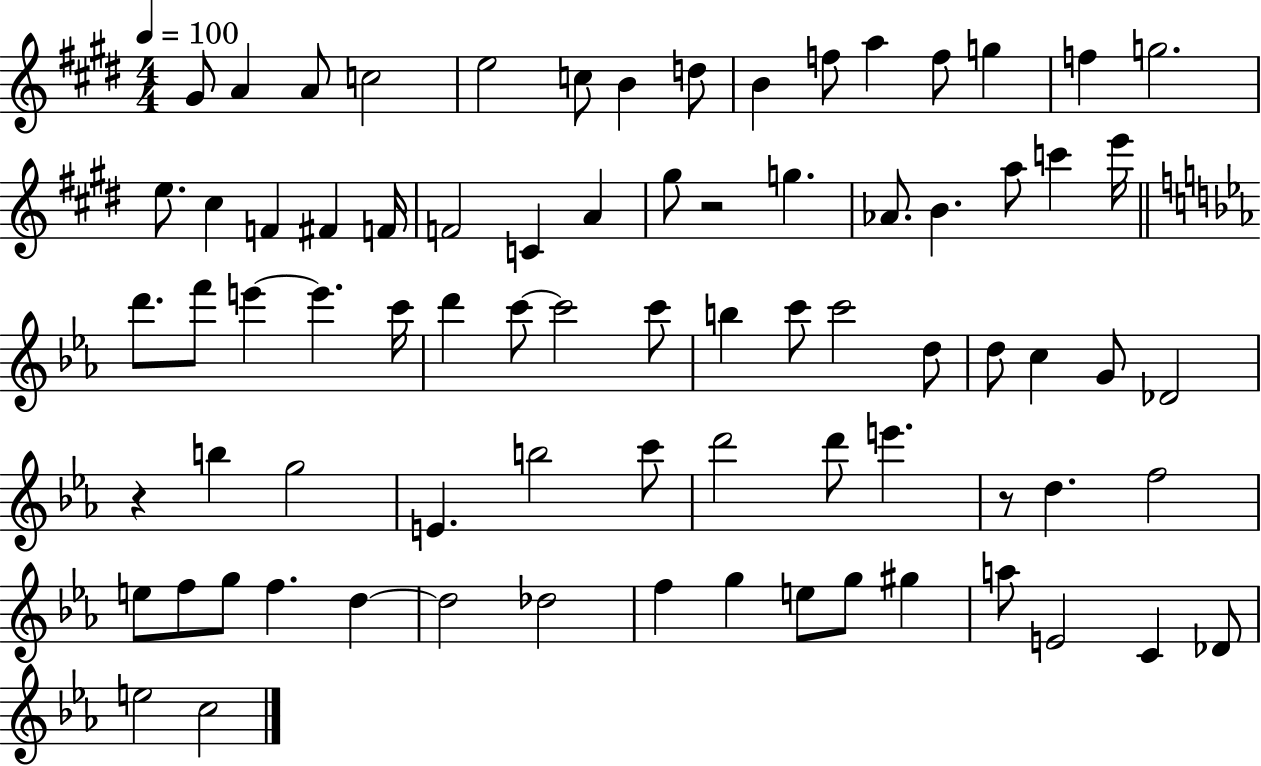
G#4/e A4/q A4/e C5/h E5/h C5/e B4/q D5/e B4/q F5/e A5/q F5/e G5/q F5/q G5/h. E5/e. C#5/q F4/q F#4/q F4/s F4/h C4/q A4/q G#5/e R/h G5/q. Ab4/e. B4/q. A5/e C6/q E6/s D6/e. F6/e E6/q E6/q. C6/s D6/q C6/e C6/h C6/e B5/q C6/e C6/h D5/e D5/e C5/q G4/e Db4/h R/q B5/q G5/h E4/q. B5/h C6/e D6/h D6/e E6/q. R/e D5/q. F5/h E5/e F5/e G5/e F5/q. D5/q D5/h Db5/h F5/q G5/q E5/e G5/e G#5/q A5/e E4/h C4/q Db4/e E5/h C5/h